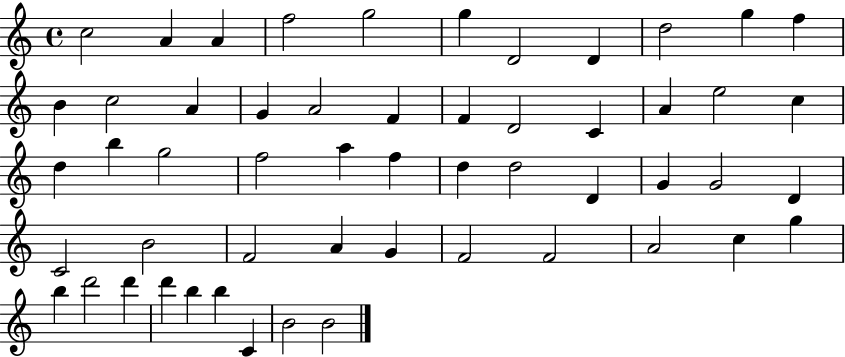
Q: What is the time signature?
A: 4/4